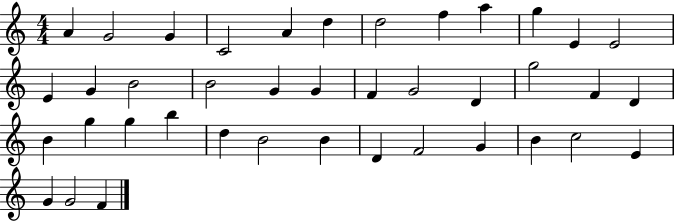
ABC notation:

X:1
T:
M:4/4
L:1/8
K:C
A2 G4 G2 | C4 A2 d2 | d4 f2 a2 | g2 E2 E4 |
E2 G2 B4 | B4 G2 G2 | F2 G4 D2 | g4 F2 D2 |
B2 g2 g2 b2 | d2 B4 B2 | D2 F4 G2 | B2 c4 E2 |
G2 G4 F2 |]